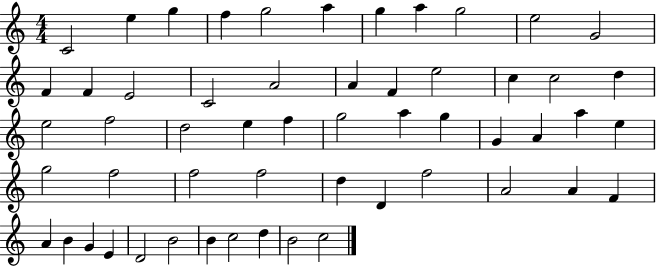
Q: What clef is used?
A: treble